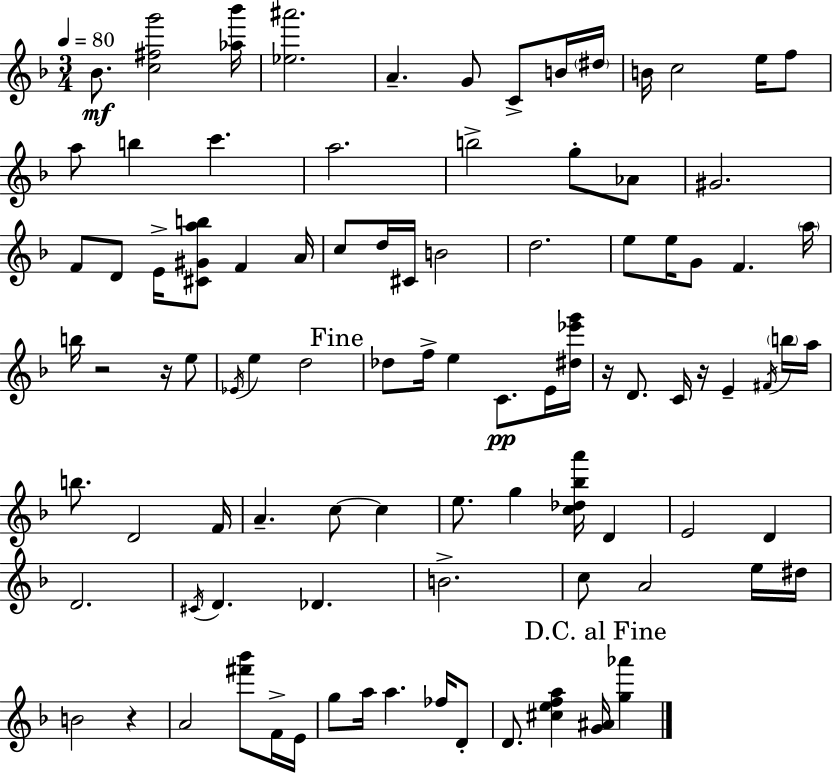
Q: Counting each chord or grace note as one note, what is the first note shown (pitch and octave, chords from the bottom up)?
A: Bb4